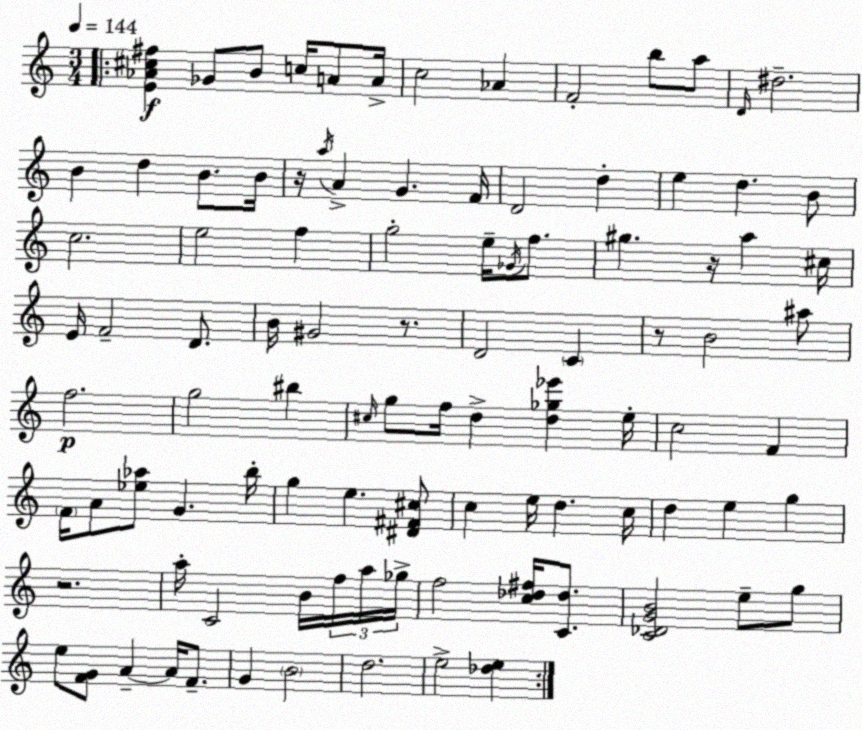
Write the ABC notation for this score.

X:1
T:
M:3/4
L:1/8
Q:1/4=144
K:C
|: !f![E_A^c^f]2 _G B =c/2 =A !accent!=A/2 | c4 _A2 | .F4 b a | {D/2} !tenuto!^d6 |
B2 d2 B3/2 B/2 | z/2 {/a/2} !accent!A2 G3 F/2 | D4 .d2 | e2 d3 B |
c6 | e4 f2 | .g4 !tenuto!e/2 {/_G/2} f3/2 | ^g3 z/2 a2 ^c/2 |
E/2 !tenuto!F4 D3/2 | B/2 ^G4 z3/2 | D4 C2 | z B4 ^a |
!p!f6 | g4 ^b2 | {^c/2} g f/2 !accent!d2 [d_g_e']2 .=e/2 | c4 F2 |
F/2 A [_e_a] G3 .b/2 | g2 e3 [^D^F^c] | c2 e/2 d3 c/2 | d2 e2 g2 |
z6 | .a/2 C4 B/2 (3f/2 a/2 !accent!_g/2 | f4 [c_d^f]/2 [C_d]3/2 | [C_DGB]4 !tenuto!e g |
e [FG] !tenuto!A2- A/2 !tenuto!F3/2 | G2 B4 | d6 | !accent!e4 [_de]2 :|